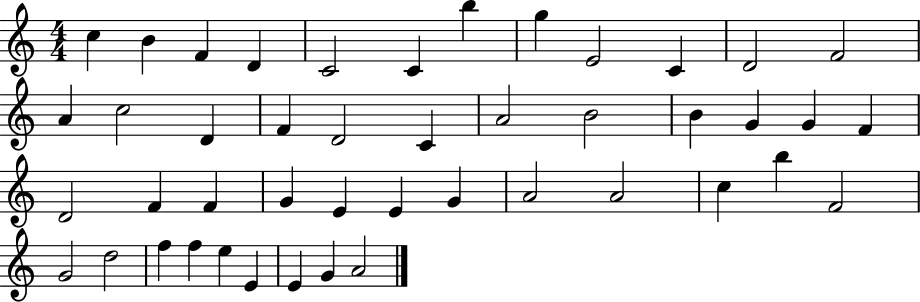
C5/q B4/q F4/q D4/q C4/h C4/q B5/q G5/q E4/h C4/q D4/h F4/h A4/q C5/h D4/q F4/q D4/h C4/q A4/h B4/h B4/q G4/q G4/q F4/q D4/h F4/q F4/q G4/q E4/q E4/q G4/q A4/h A4/h C5/q B5/q F4/h G4/h D5/h F5/q F5/q E5/q E4/q E4/q G4/q A4/h